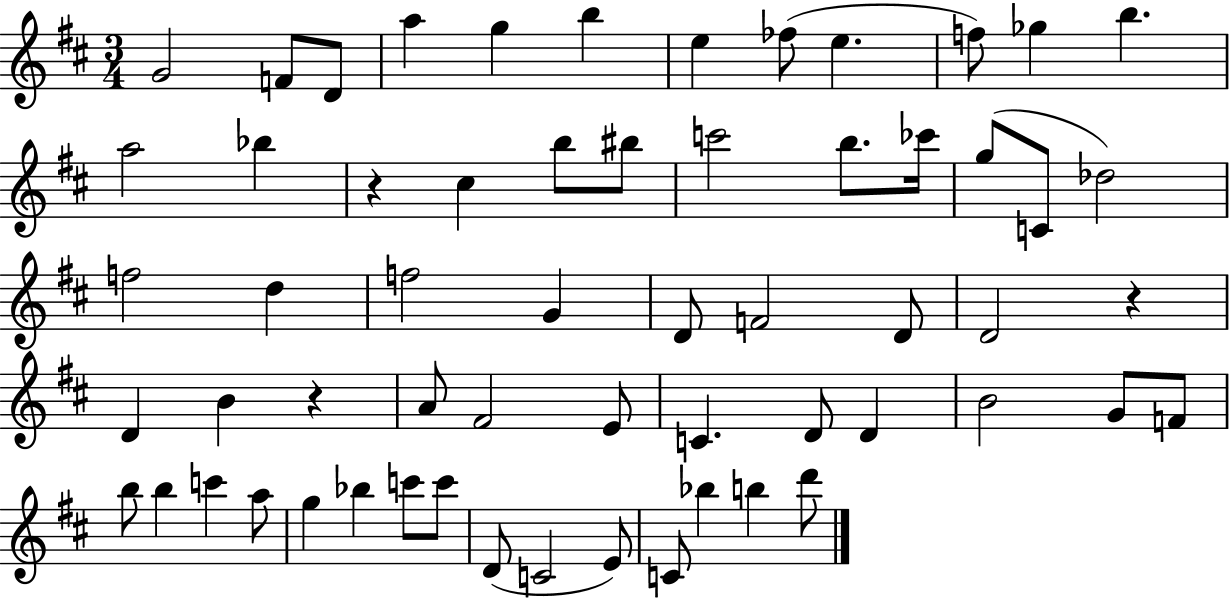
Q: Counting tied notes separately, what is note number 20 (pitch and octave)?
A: Cb6